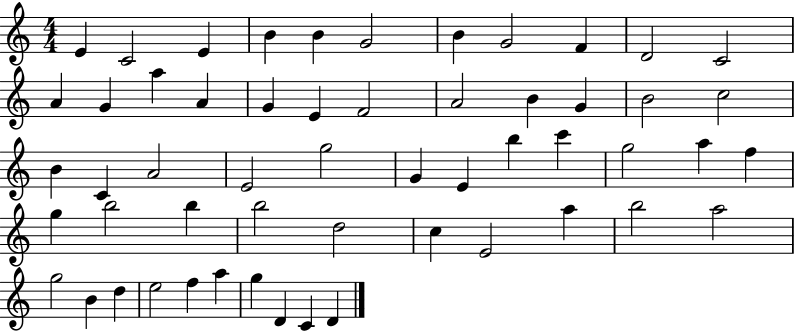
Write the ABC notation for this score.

X:1
T:
M:4/4
L:1/8
K:C
E2 C4 E2 | B2 B2 G4 | B2 G4 F2 | D4 C4 |
A2 G2 a2 A2 | G2 E2 F4 | A4 B2 G2 | B4 c4 |
B2 C2 A4 | E4 g4 | G2 E2 b2 c'2 | g4 a2 f2 |
g2 b4 b2 | b4 d4 | c2 E4 a2 | b4 a4 |
g4 B2 d2 | e4 f2 a2 | g2 D2 C2 D2 |]